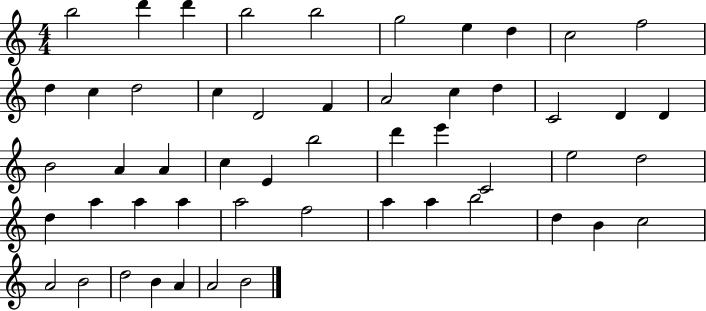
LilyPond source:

{
  \clef treble
  \numericTimeSignature
  \time 4/4
  \key c \major
  b''2 d'''4 d'''4 | b''2 b''2 | g''2 e''4 d''4 | c''2 f''2 | \break d''4 c''4 d''2 | c''4 d'2 f'4 | a'2 c''4 d''4 | c'2 d'4 d'4 | \break b'2 a'4 a'4 | c''4 e'4 b''2 | d'''4 e'''4 c'2 | e''2 d''2 | \break d''4 a''4 a''4 a''4 | a''2 f''2 | a''4 a''4 b''2 | d''4 b'4 c''2 | \break a'2 b'2 | d''2 b'4 a'4 | a'2 b'2 | \bar "|."
}